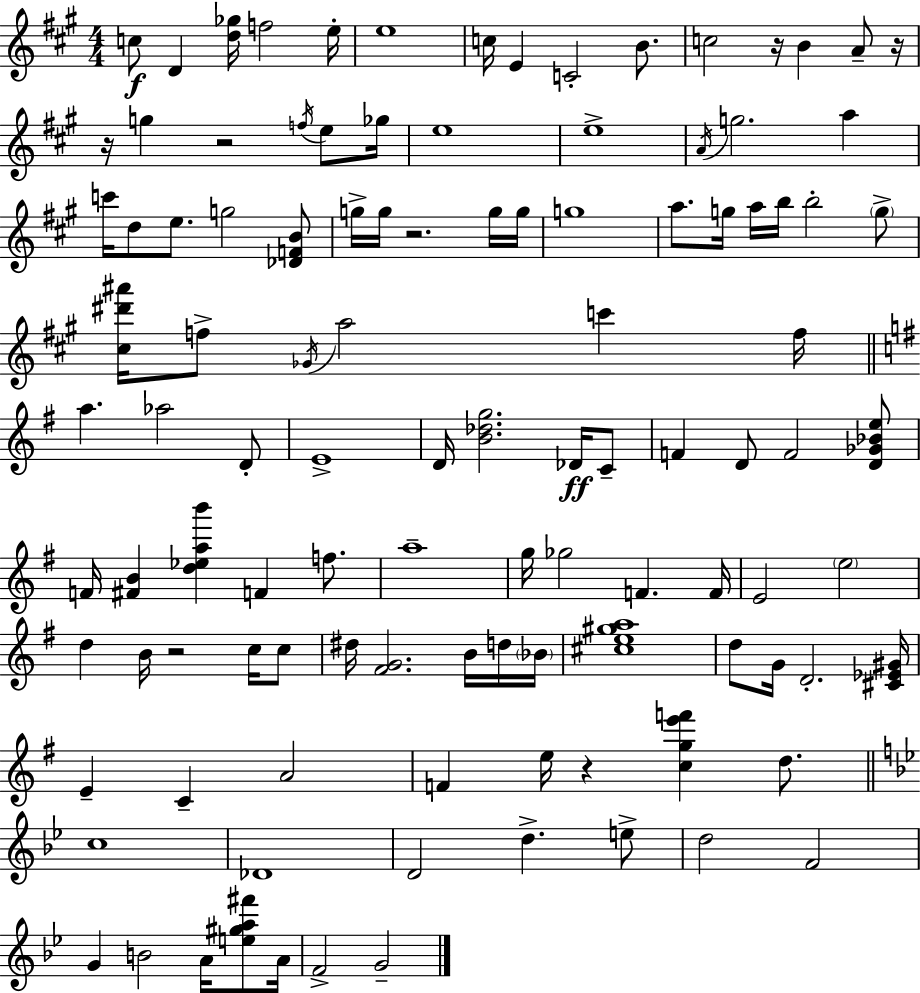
C5/e D4/q [D5,Gb5]/s F5/h E5/s E5/w C5/s E4/q C4/h B4/e. C5/h R/s B4/q A4/e R/s R/s G5/q R/h {F5/s} E5/e Gb5/s E5/w E5/w {A4/s} G5/h. A5/q C6/s D5/e E5/e. G5/h [Db4,F4,B4]/e G5/s G5/s R/h. G5/s G5/s G5/w A5/e. G5/s A5/s B5/s B5/h G5/e [C#5,D#6,A#6]/s F5/e {Gb4/s} A5/h C6/q F5/s A5/q. Ab5/h D4/e E4/w D4/s [B4,Db5,G5]/h. Db4/s C4/e F4/q D4/e F4/h [D4,Gb4,Bb4,E5]/e F4/s [F#4,B4]/q [D5,Eb5,A5,B6]/q F4/q F5/e. A5/w G5/s Gb5/h F4/q. F4/s E4/h E5/h D5/q B4/s R/h C5/s C5/e D#5/s [F#4,G4]/h. B4/s D5/s Bb4/s [C#5,E5,G#5,A5]/w D5/e G4/s D4/h. [C#4,Eb4,G#4]/s E4/q C4/q A4/h F4/q E5/s R/q [C5,G5,E6,F6]/q D5/e. C5/w Db4/w D4/h D5/q. E5/e D5/h F4/h G4/q B4/h A4/s [E5,G#5,A5,F#6]/e A4/s F4/h G4/h